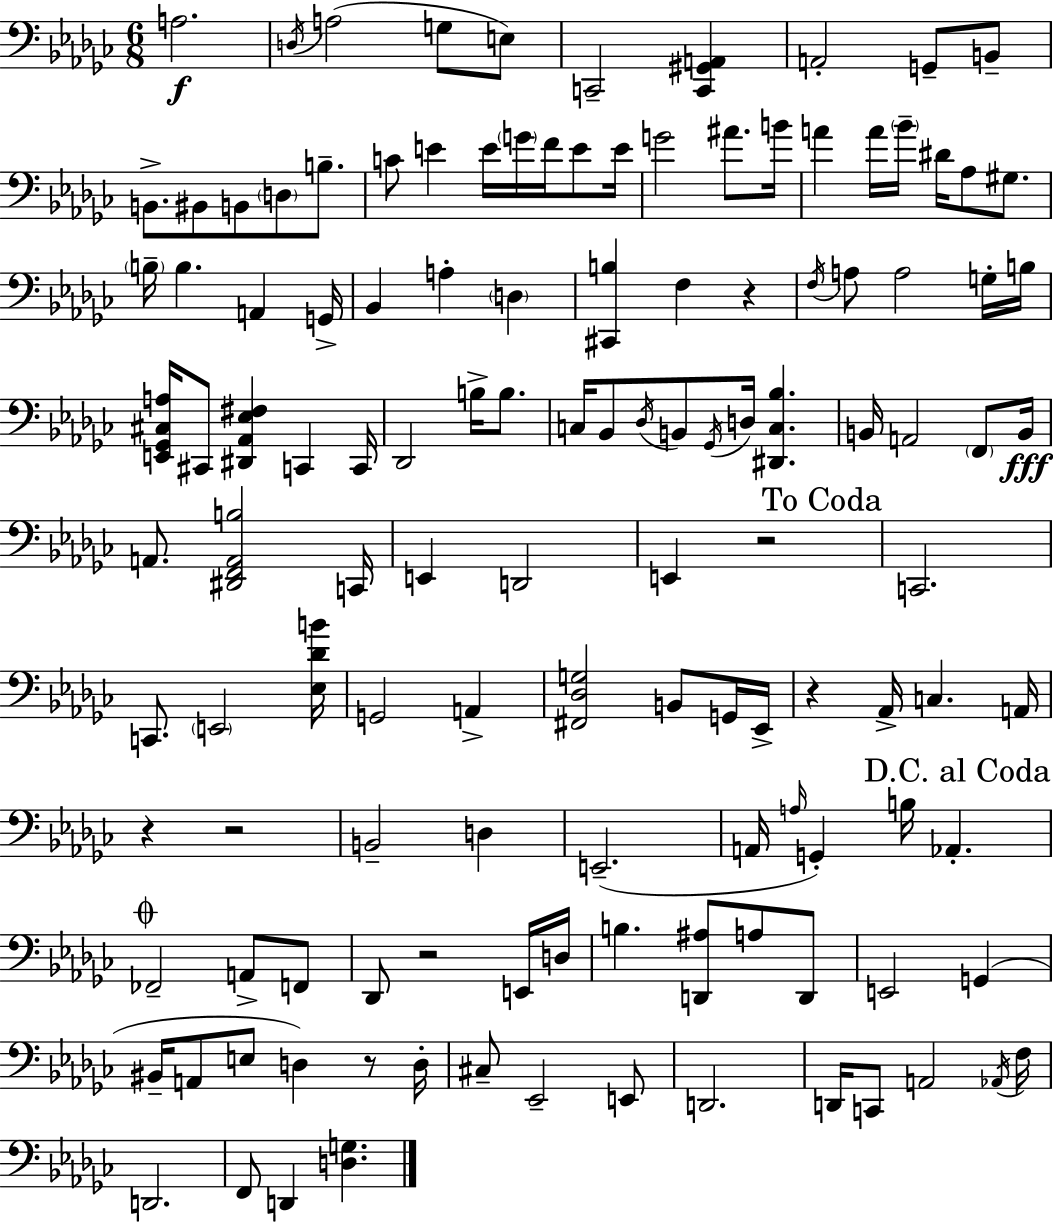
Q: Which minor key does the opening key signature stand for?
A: Eb minor